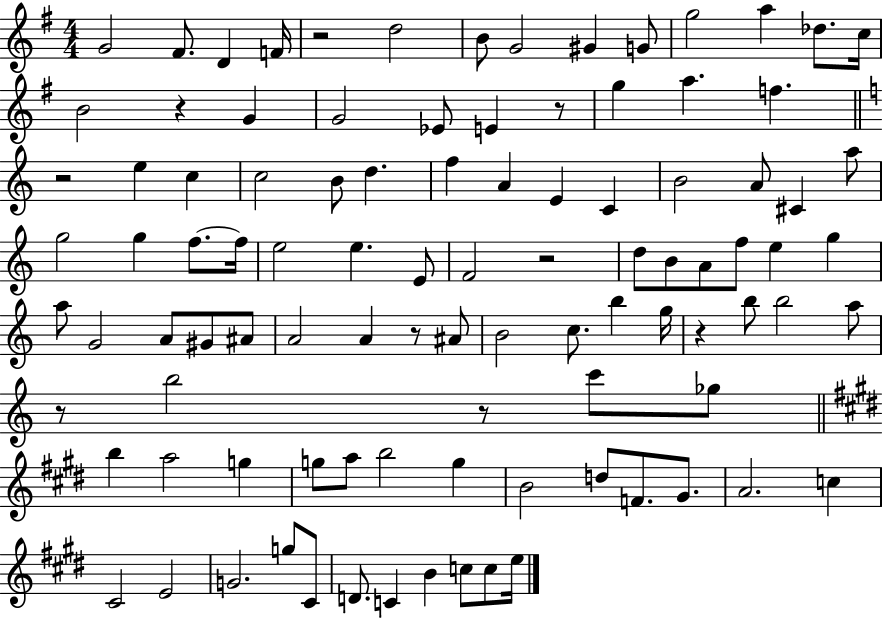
G4/h F#4/e. D4/q F4/s R/h D5/h B4/e G4/h G#4/q G4/e G5/h A5/q Db5/e. C5/s B4/h R/q G4/q G4/h Eb4/e E4/q R/e G5/q A5/q. F5/q. R/h E5/q C5/q C5/h B4/e D5/q. F5/q A4/q E4/q C4/q B4/h A4/e C#4/q A5/e G5/h G5/q F5/e. F5/s E5/h E5/q. E4/e F4/h R/h D5/e B4/e A4/e F5/e E5/q G5/q A5/e G4/h A4/e G#4/e A#4/e A4/h A4/q R/e A#4/e B4/h C5/e. B5/q G5/s R/q B5/e B5/h A5/e R/e B5/h R/e C6/e Gb5/e B5/q A5/h G5/q G5/e A5/e B5/h G5/q B4/h D5/e F4/e. G#4/e. A4/h. C5/q C#4/h E4/h G4/h. G5/e C#4/e D4/e. C4/q B4/q C5/e C5/e E5/s